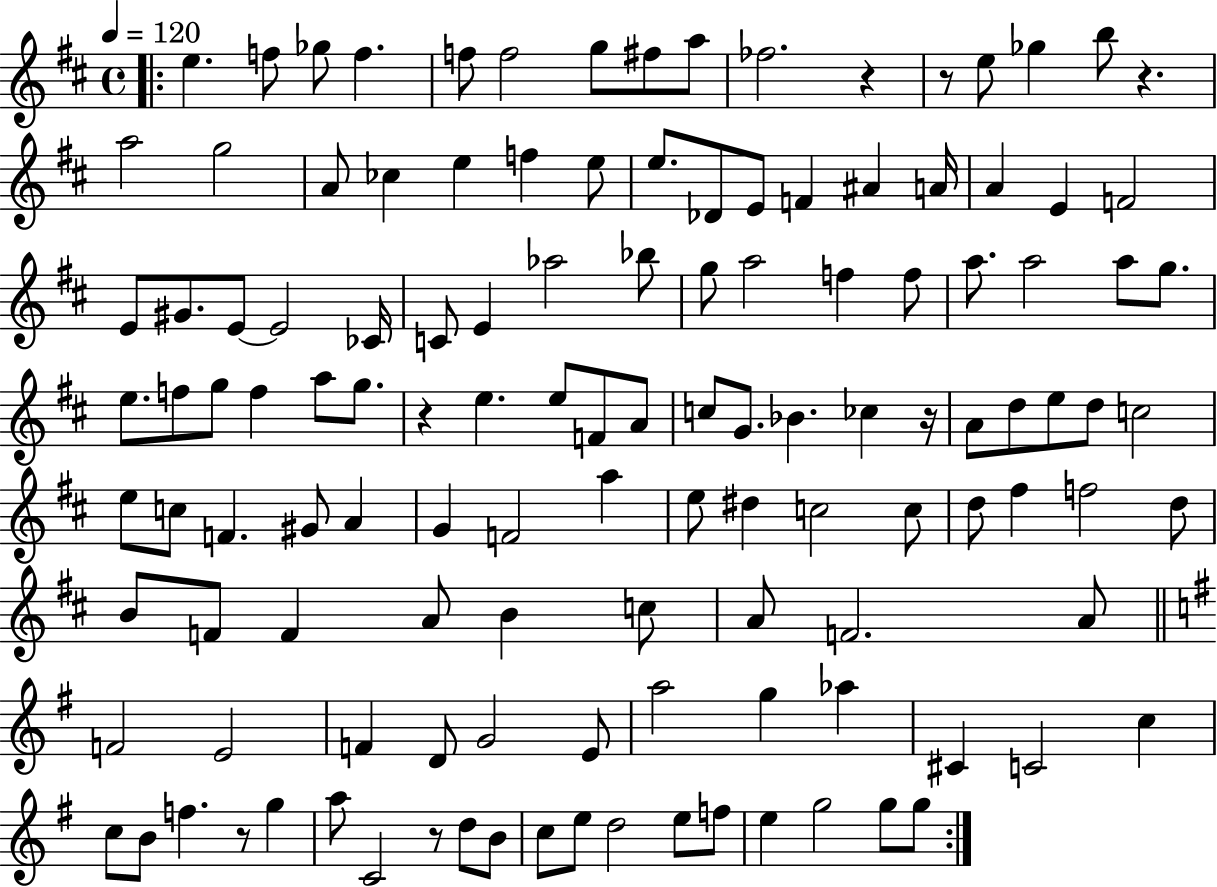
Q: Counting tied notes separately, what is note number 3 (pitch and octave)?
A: Gb5